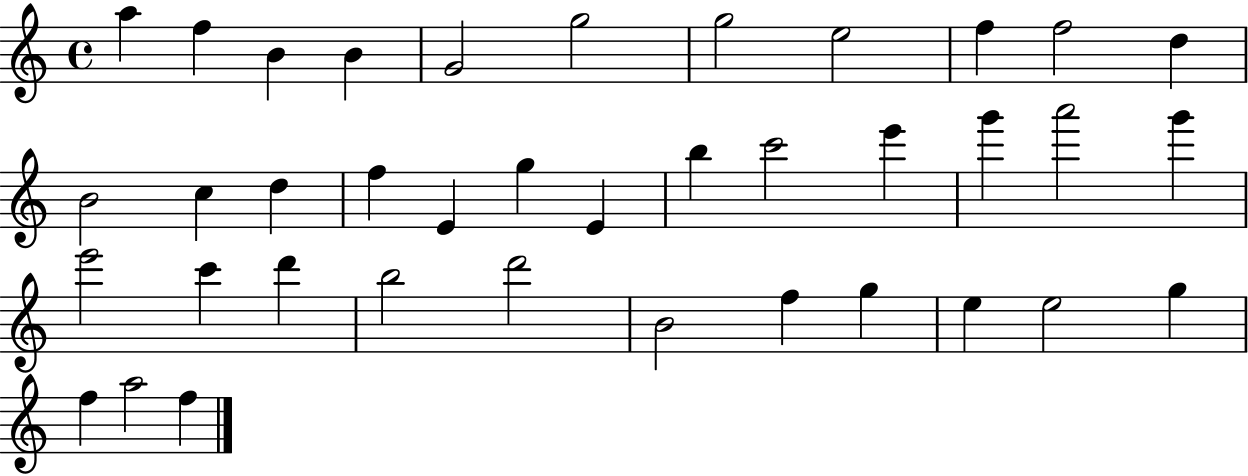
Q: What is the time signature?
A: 4/4